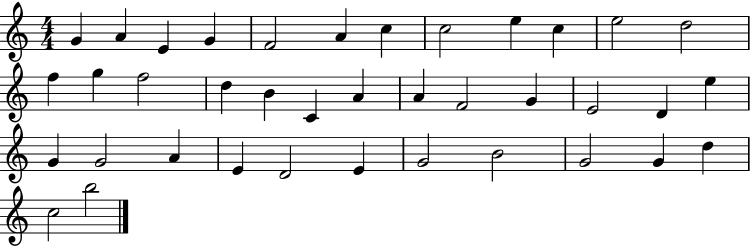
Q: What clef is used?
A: treble